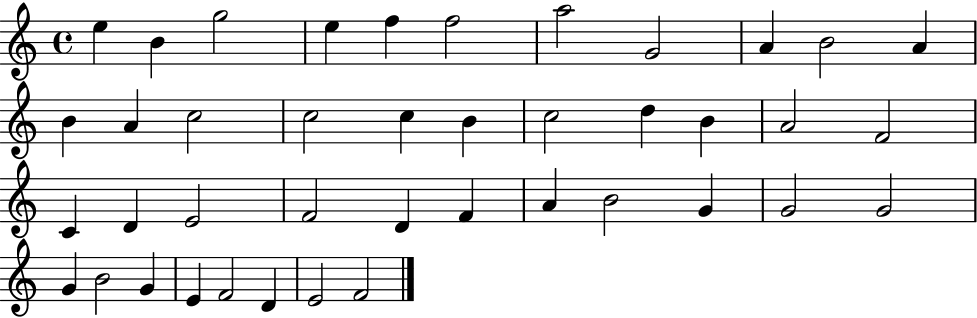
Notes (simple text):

E5/q B4/q G5/h E5/q F5/q F5/h A5/h G4/h A4/q B4/h A4/q B4/q A4/q C5/h C5/h C5/q B4/q C5/h D5/q B4/q A4/h F4/h C4/q D4/q E4/h F4/h D4/q F4/q A4/q B4/h G4/q G4/h G4/h G4/q B4/h G4/q E4/q F4/h D4/q E4/h F4/h